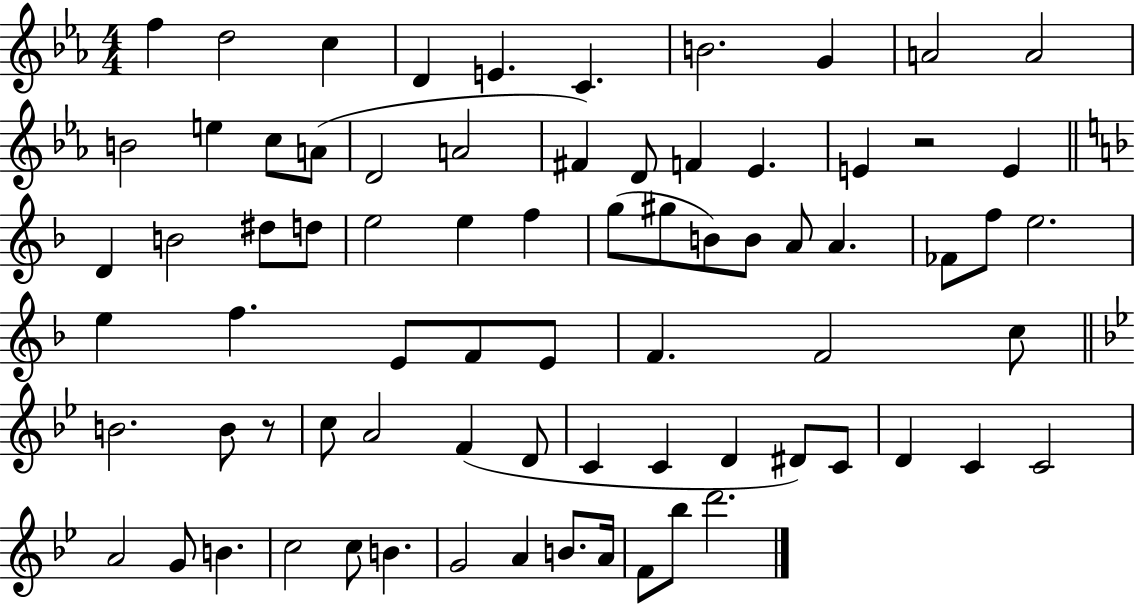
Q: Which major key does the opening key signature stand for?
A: Eb major